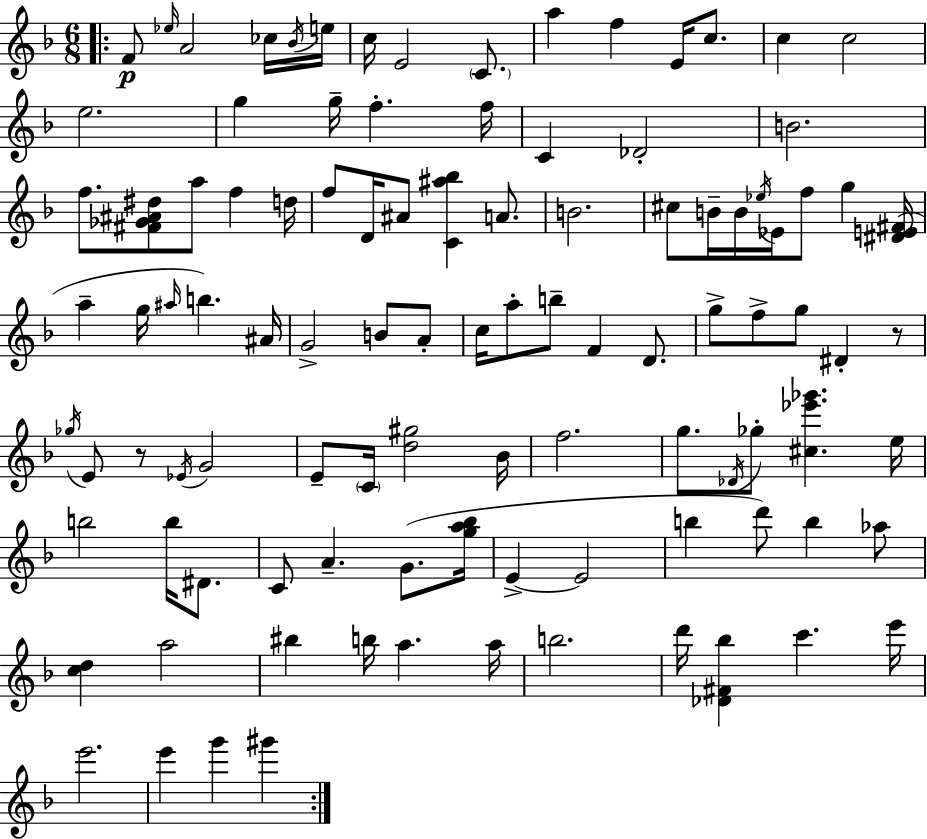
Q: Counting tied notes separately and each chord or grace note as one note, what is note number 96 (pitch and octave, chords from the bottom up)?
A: C6